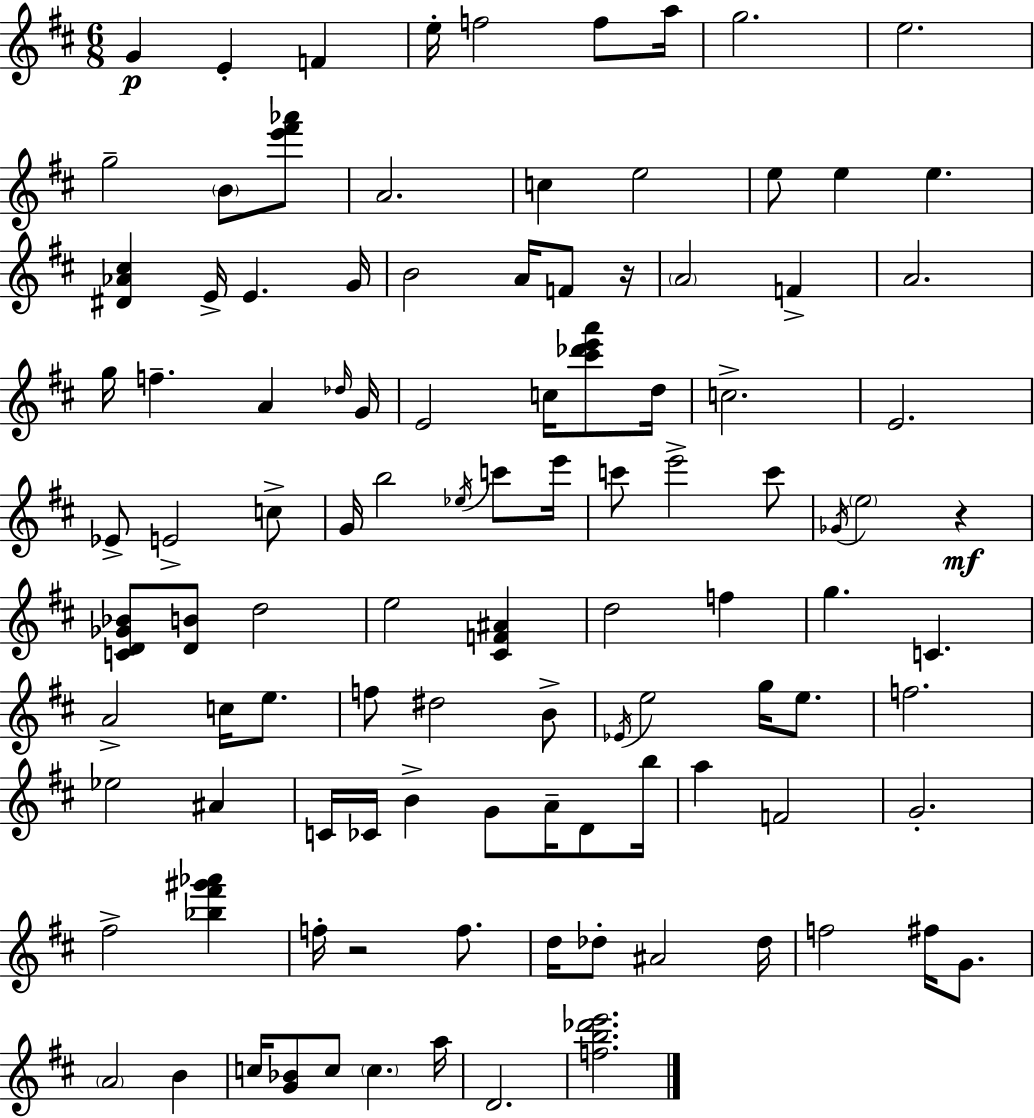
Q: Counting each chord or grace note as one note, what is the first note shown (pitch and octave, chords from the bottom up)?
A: G4